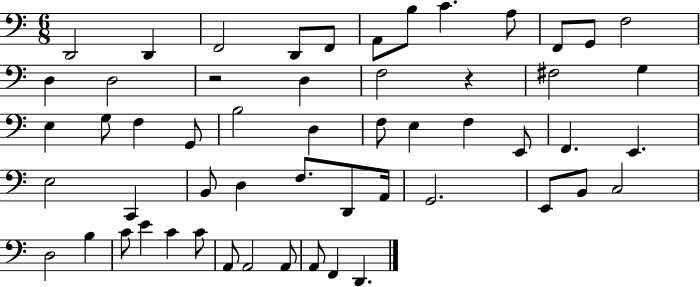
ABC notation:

X:1
T:
M:6/8
L:1/8
K:C clef=bass
D,,4 D,,2 | F,,4 D,, F,, | A,, B, C3 A, | F,, G,, F,4 |
D,2 D,4 | z4 D,2 | F,4 z2 | ^F,4 G,2 |
E,2 G, F,2 G,, | B,4 D,2 | F, E,2 F,2 E,, | F,,3 E,,3 |
E,4 C,,2 | B,, D,2 F,3/2 D,, A,,/2 | G,,6 | E,, B,, C,4 |
D,4 B,2 | C E2 C2 C | A,, A,,4 A,, | A,, F,,2 D,,3 |]